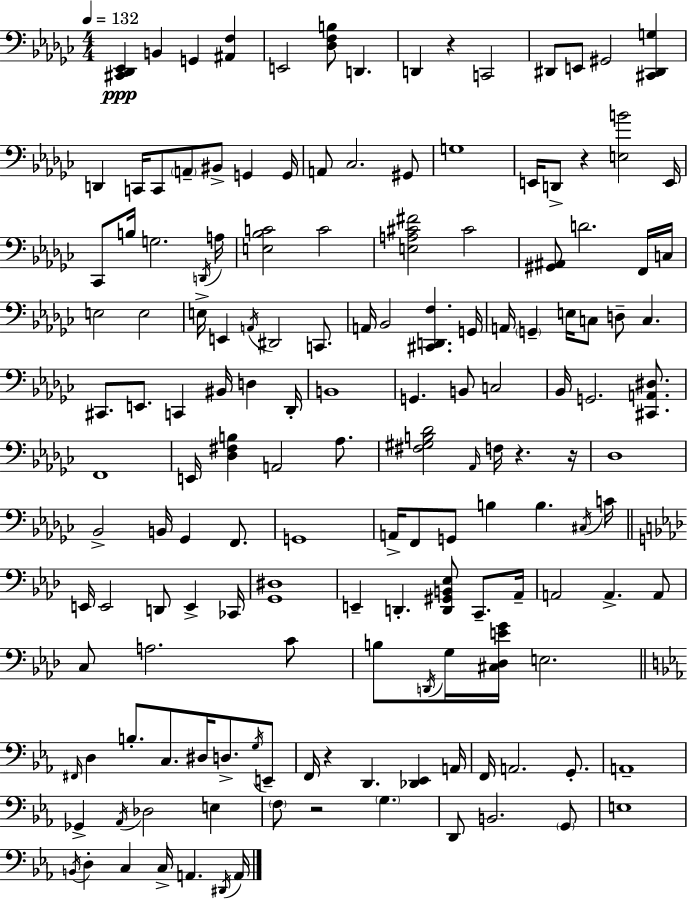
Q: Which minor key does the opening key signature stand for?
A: Eb minor